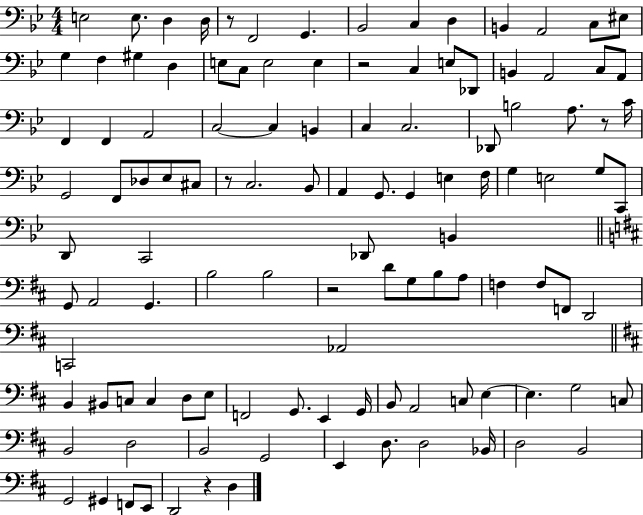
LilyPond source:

{
  \clef bass
  \numericTimeSignature
  \time 4/4
  \key bes \major
  e2 e8. d4 d16 | r8 f,2 g,4. | bes,2 c4 d4 | b,4 a,2 c8 eis8 | \break g4 f4 gis4 d4 | e8 c8 e2 e4 | r2 c4 e8 des,8 | b,4 a,2 c8 a,8 | \break f,4 f,4 a,2 | c2~ c4 b,4 | c4 c2. | des,8 b2 a8. r8 c'16 | \break g,2 f,8 des8 ees8 cis8 | r8 c2. bes,8 | a,4 g,8. g,4 e4 f16 | g4 e2 g8 c,8 | \break d,8 c,2 des,8 b,4 | \bar "||" \break \key d \major g,8 a,2 g,4. | b2 b2 | r2 d'8 g8 b8 a8 | f4 f8 f,8 d,2 | \break c,2 aes,2 | \bar "||" \break \key d \major b,4 bis,8 c8 c4 d8 e8 | f,2 g,8. e,4 g,16 | b,8 a,2 c8 e4~ | e4. g2 c8 | \break b,2 d2 | b,2 g,2 | e,4 d8. d2 bes,16 | d2 b,2 | \break g,2 gis,4 f,8 e,8 | d,2 r4 d4 | \bar "|."
}